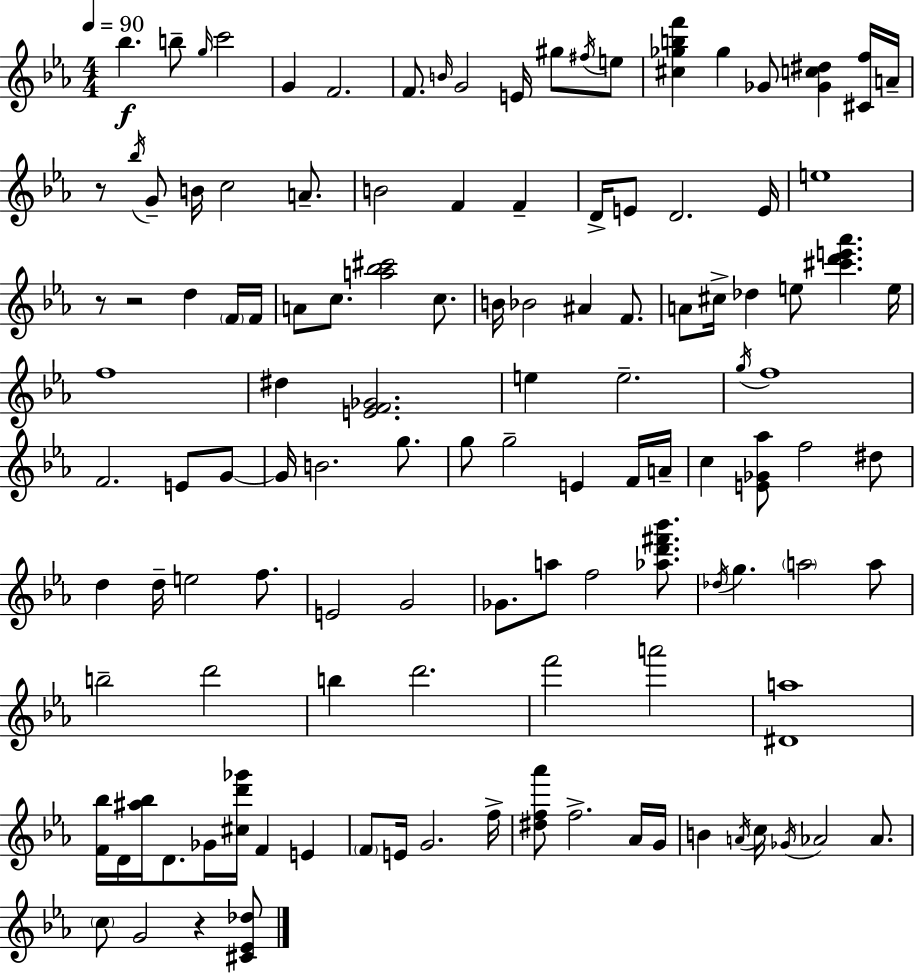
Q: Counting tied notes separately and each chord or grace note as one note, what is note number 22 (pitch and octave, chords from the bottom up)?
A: B4